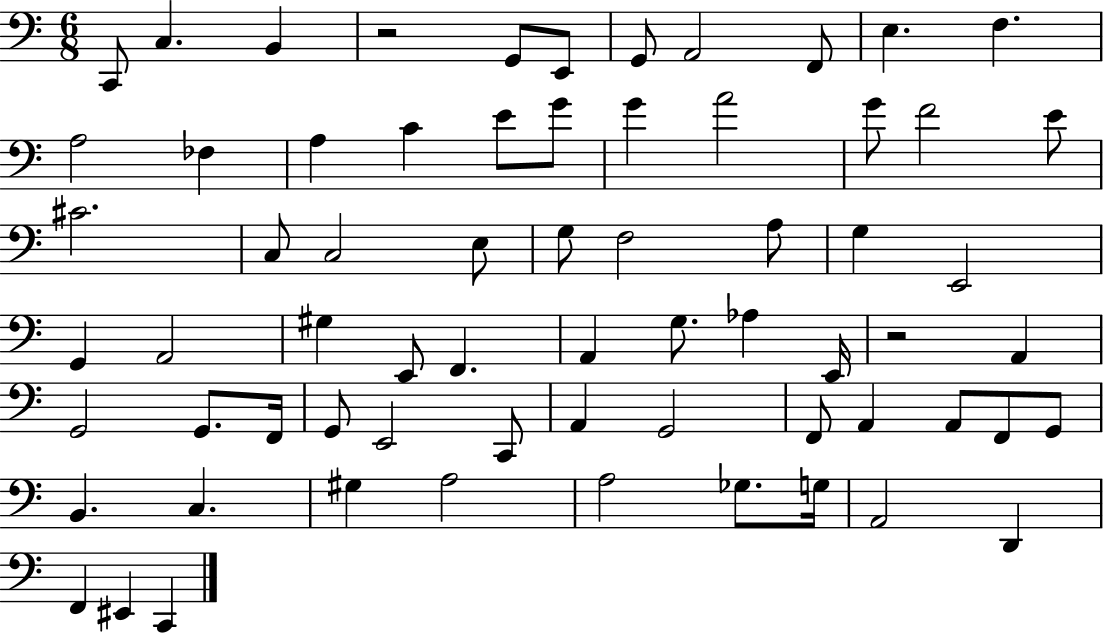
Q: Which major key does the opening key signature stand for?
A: C major